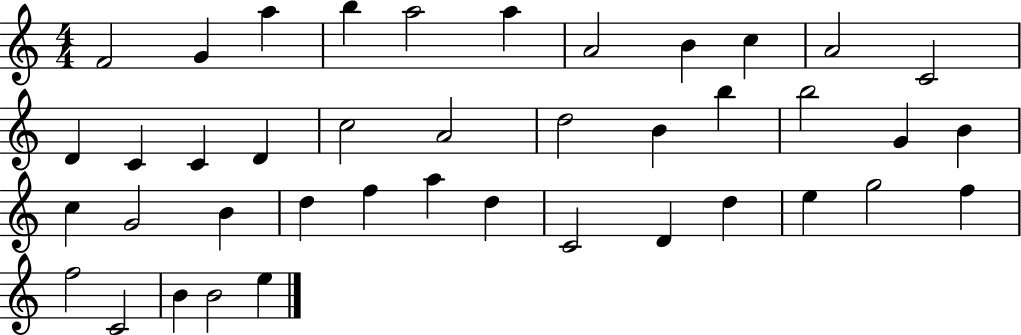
{
  \clef treble
  \numericTimeSignature
  \time 4/4
  \key c \major
  f'2 g'4 a''4 | b''4 a''2 a''4 | a'2 b'4 c''4 | a'2 c'2 | \break d'4 c'4 c'4 d'4 | c''2 a'2 | d''2 b'4 b''4 | b''2 g'4 b'4 | \break c''4 g'2 b'4 | d''4 f''4 a''4 d''4 | c'2 d'4 d''4 | e''4 g''2 f''4 | \break f''2 c'2 | b'4 b'2 e''4 | \bar "|."
}